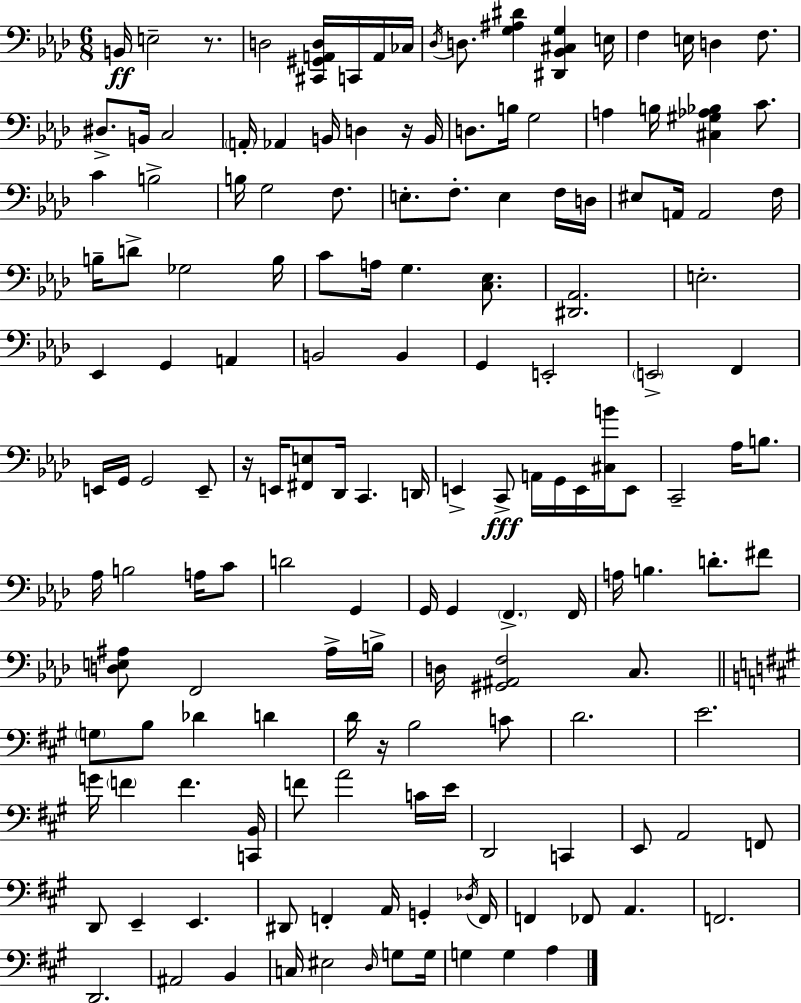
B2/s E3/h R/e. D3/h [C#2,G#2,A2,D3]/s C2/s A2/s Cb3/s {Db3/s} D3/e. [G3,A#3,D#4]/q [D#2,Bb2,C#3,G3]/q E3/s F3/q E3/s D3/q F3/e. D#3/e. B2/s C3/h A2/s Ab2/q B2/s D3/q R/s B2/s D3/e. B3/s G3/h A3/q B3/s [C#3,G#3,Ab3,Bb3]/q C4/e. C4/q B3/h B3/s G3/h F3/e. E3/e. F3/e. E3/q F3/s D3/s E#3/e A2/s A2/h F3/s B3/s D4/e Gb3/h B3/s C4/e A3/s G3/q. [C3,Eb3]/e. [D#2,Ab2]/h. E3/h. Eb2/q G2/q A2/q B2/h B2/q G2/q E2/h E2/h F2/q E2/s G2/s G2/h E2/e R/s E2/s [F#2,E3]/e Db2/s C2/q. D2/s E2/q C2/e A2/s G2/s E2/s [C#3,B4]/s E2/e C2/h Ab3/s B3/e. Ab3/s B3/h A3/s C4/e D4/h G2/q G2/s G2/q F2/q. F2/s A3/s B3/q. D4/e. F#4/e [D3,E3,A#3]/e F2/h A#3/s B3/s D3/s [G#2,A#2,F3]/h C3/e. G3/e B3/e Db4/q D4/q D4/s R/s B3/h C4/e D4/h. E4/h. G4/s F4/q F4/q. [C2,B2]/s F4/e A4/h C4/s E4/s D2/h C2/q E2/e A2/h F2/e D2/e E2/q E2/q. D#2/e F2/q A2/s G2/q {Db3/s} F2/s F2/q Fb2/e A2/q. F2/h. D2/h. A#2/h B2/q C3/s E#3/h {D3/s} G3/e G3/s G3/q G3/q A3/q